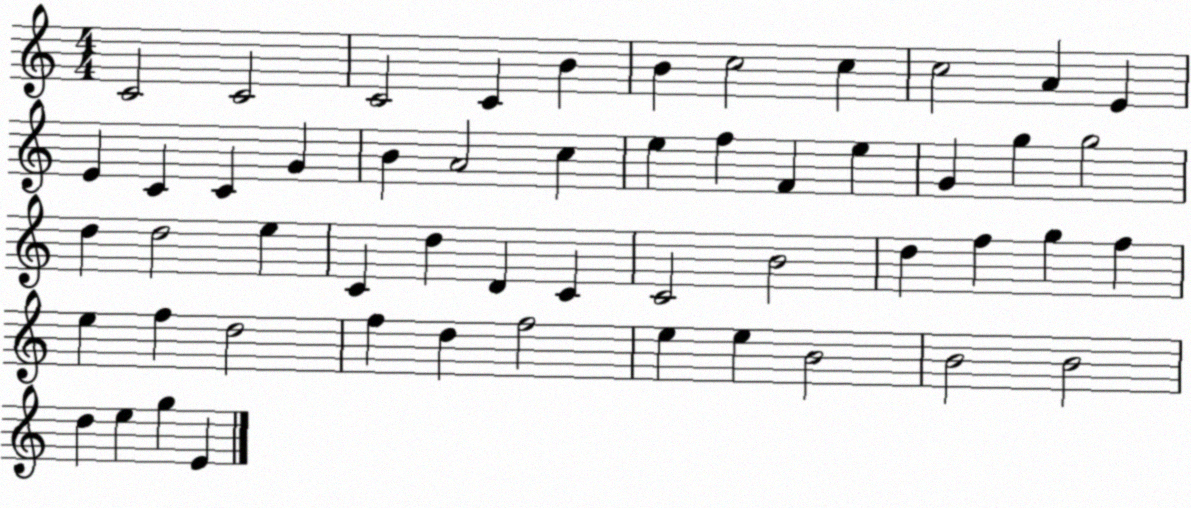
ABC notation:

X:1
T:
M:4/4
L:1/8
K:C
C4 C4 | C4 C2 B2 | B2 c4 c2 | c4 A2 E2 |
E2 C2 C2 G2 | B2 A4 c2 | e2 f2 F2 e2 | G2 g2 g4 |
d2 d4 e2 | C2 d2 D2 C2 | C4 B4 | d2 f2 g2 f2 |
e2 f2 d4 | f2 d2 f4 | e2 e2 B4 | B4 B4 |
d2 e2 g2 E2 |]